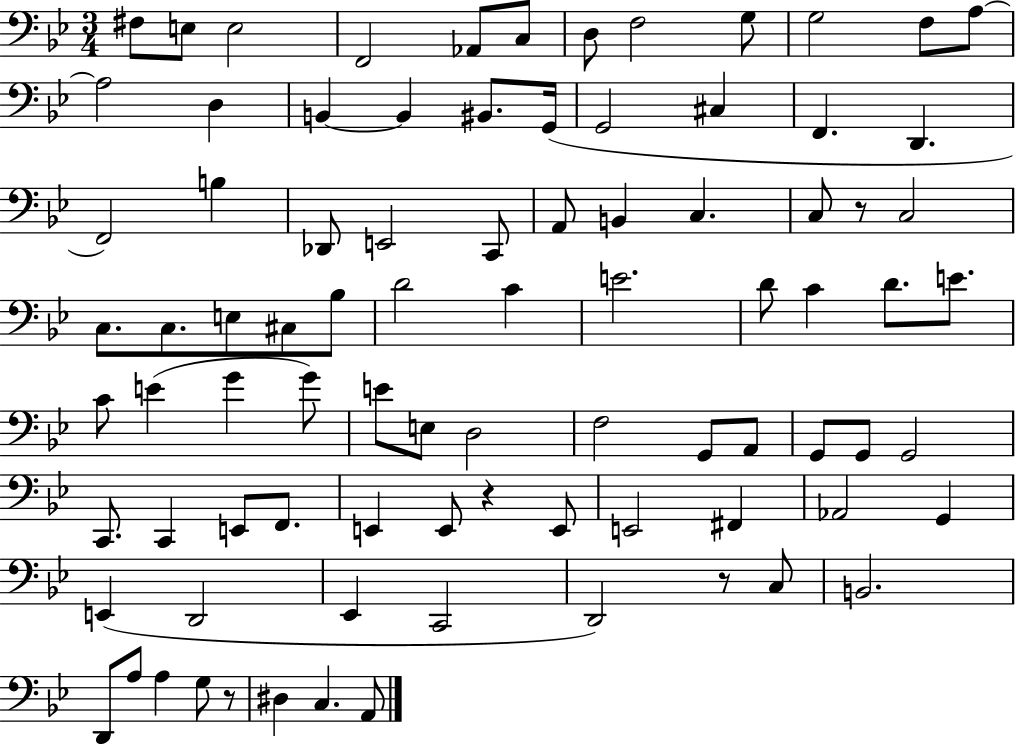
F#3/e E3/e E3/h F2/h Ab2/e C3/e D3/e F3/h G3/e G3/h F3/e A3/e A3/h D3/q B2/q B2/q B#2/e. G2/s G2/h C#3/q F2/q. D2/q. F2/h B3/q Db2/e E2/h C2/e A2/e B2/q C3/q. C3/e R/e C3/h C3/e. C3/e. E3/e C#3/e Bb3/e D4/h C4/q E4/h. D4/e C4/q D4/e. E4/e. C4/e E4/q G4/q G4/e E4/e E3/e D3/h F3/h G2/e A2/e G2/e G2/e G2/h C2/e. C2/q E2/e F2/e. E2/q E2/e R/q E2/e E2/h F#2/q Ab2/h G2/q E2/q D2/h Eb2/q C2/h D2/h R/e C3/e B2/h. D2/e A3/e A3/q G3/e R/e D#3/q C3/q. A2/e